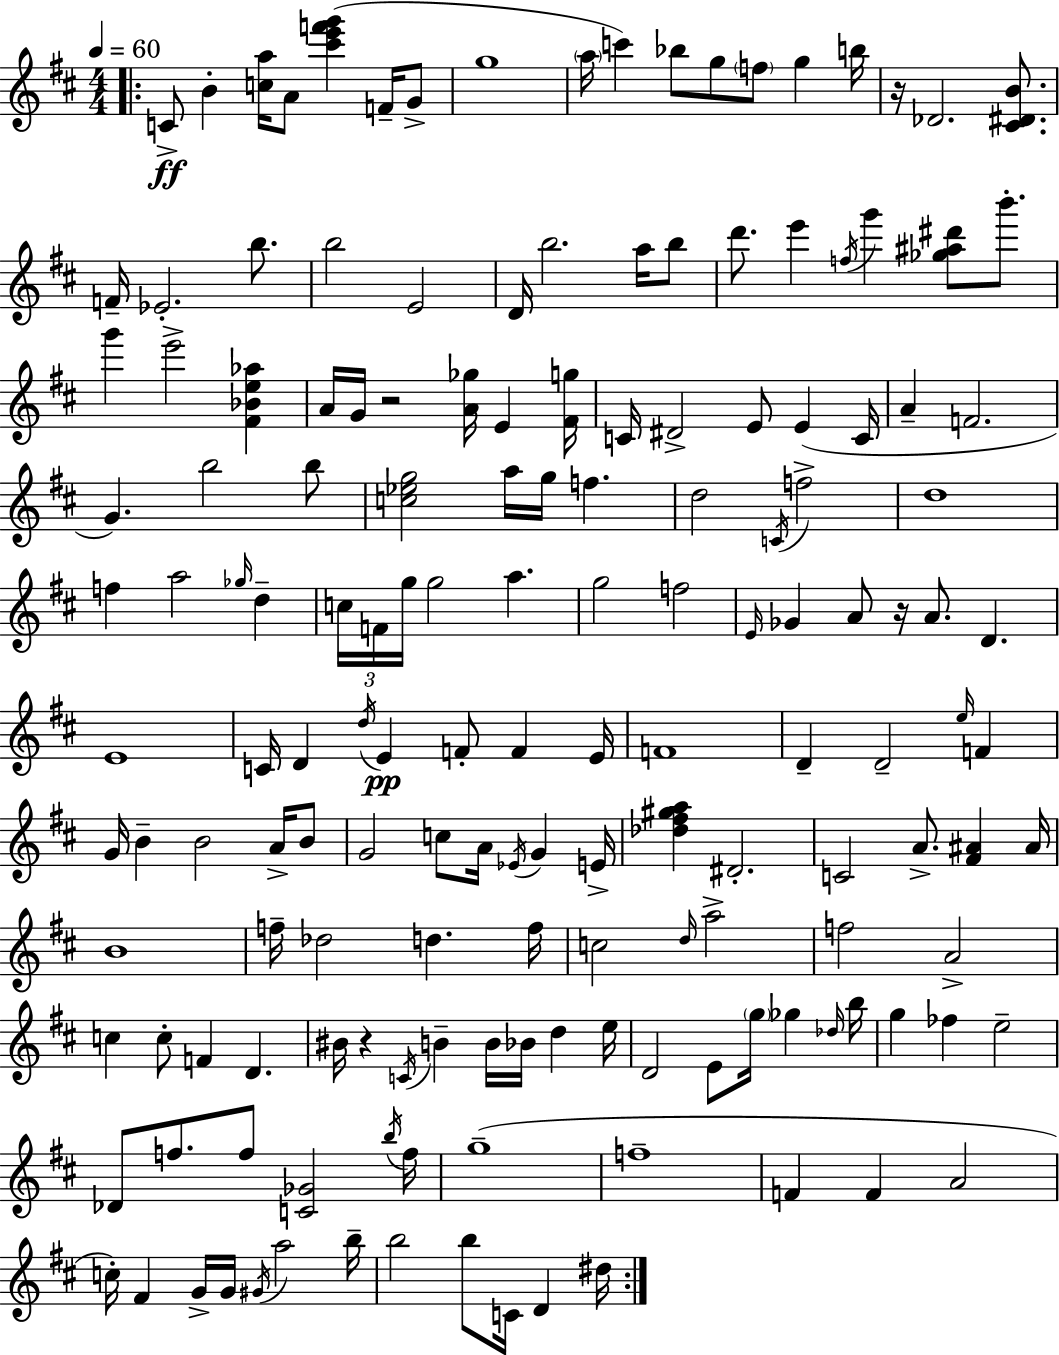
{
  \clef treble
  \numericTimeSignature
  \time 4/4
  \key d \major
  \tempo 4 = 60
  \repeat volta 2 { \bar ".|:" c'8->\ff b'4-. <c'' a''>16 a'8 <cis''' e''' f''' g'''>4( f'16-- g'8-> | g''1 | \parenthesize a''16 c'''4) bes''8 g''8 \parenthesize f''8 g''4 b''16 | r16 des'2. <cis' dis' b'>8. | \break f'16-- ees'2.-. b''8. | b''2 e'2 | d'16 b''2. a''16 b''8 | d'''8. e'''4 \acciaccatura { f''16 } g'''4 <ges'' ais'' dis'''>8 b'''8.-. | \break g'''4 e'''2-> <fis' bes' e'' aes''>4 | a'16 g'16 r2 <a' ges''>16 e'4 <fis' g''>16 | c'16 dis'2-> e'8 e'4( c'16 | a'4-- f'2. | \break g'4.) b''2 b''8 | <c'' ees'' g''>2 a''16 g''16 f''4. | d''2 \acciaccatura { c'16 } f''2-> | d''1 | \break f''4 a''2 \grace { ges''16 } d''4-- | \tuplet 3/2 { c''16 f'16 g''16 } g''2 a''4. | g''2 f''2 | \grace { e'16 } ges'4 a'8 r16 a'8. d'4. | \break e'1 | c'16 d'4 \acciaccatura { d''16 }\pp e'4 f'8-. f'4 e'16 | f'1 | d'4-- d'2-- \grace { e''16 } f'4 | \break g'16 b'4-- b'2 a'16-> b'8 | g'2 c''8 a'16 \acciaccatura { ees'16 } g'4 e'16-> | <des'' fis'' gis'' a''>4 dis'2.-. | c'2 a'8.-> <fis' ais'>4 ais'16 | \break b'1 | f''16-- des''2 d''4. f''16 | c''2 \grace { d''16 } a''2-> | f''2 a'2-> | \break c''4 c''8-. f'4 d'4. | bis'16 r4 \acciaccatura { c'16 } b'4-- b'16 bes'16 d''4 e''16 | d'2 e'8 \parenthesize g''16 ges''4 \grace { des''16 } b''16 | g''4 fes''4 e''2-- | \break des'8 f''8. f''8 <c' ges'>2 \acciaccatura { b''16 } f''16 | g''1--( | f''1-- | f'4 f'4 a'2 | \break c''16-.) fis'4 g'16-> g'16 \acciaccatura { gis'16 } a''2 b''16-- | b''2 b''8 c'16 d'4 dis''16 | }
}